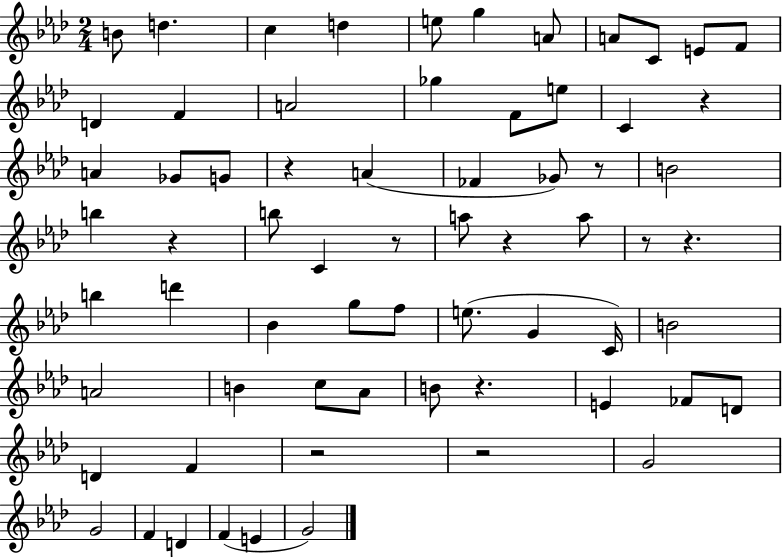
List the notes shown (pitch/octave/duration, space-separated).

B4/e D5/q. C5/q D5/q E5/e G5/q A4/e A4/e C4/e E4/e F4/e D4/q F4/q A4/h Gb5/q F4/e E5/e C4/q R/q A4/q Gb4/e G4/e R/q A4/q Fb4/q Gb4/e R/e B4/h B5/q R/q B5/e C4/q R/e A5/e R/q A5/e R/e R/q. B5/q D6/q Bb4/q G5/e F5/e E5/e. G4/q C4/s B4/h A4/h B4/q C5/e Ab4/e B4/e R/q. E4/q Fb4/e D4/e D4/q F4/q R/h R/h G4/h G4/h F4/q D4/q F4/q E4/q G4/h